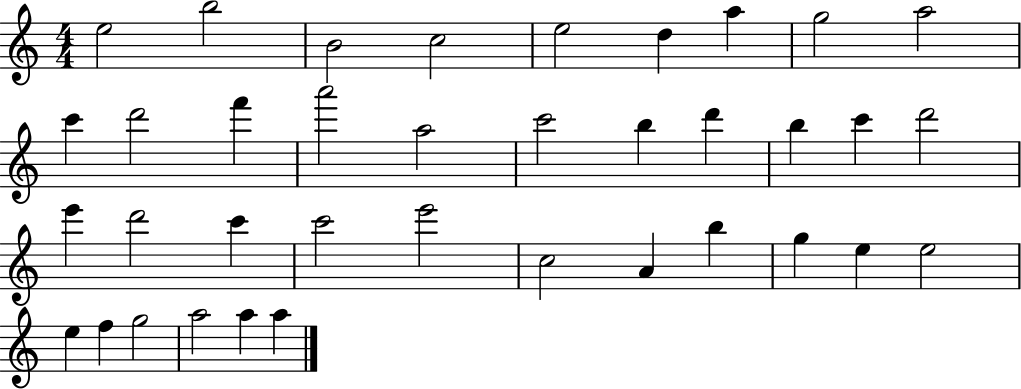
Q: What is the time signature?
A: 4/4